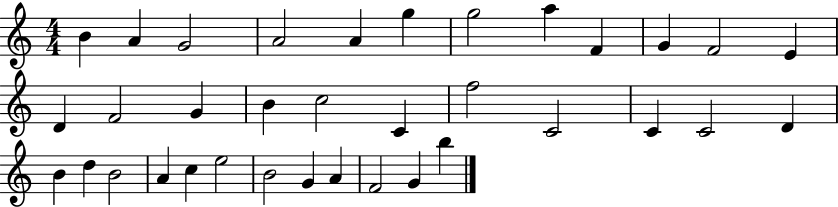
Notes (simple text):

B4/q A4/q G4/h A4/h A4/q G5/q G5/h A5/q F4/q G4/q F4/h E4/q D4/q F4/h G4/q B4/q C5/h C4/q F5/h C4/h C4/q C4/h D4/q B4/q D5/q B4/h A4/q C5/q E5/h B4/h G4/q A4/q F4/h G4/q B5/q